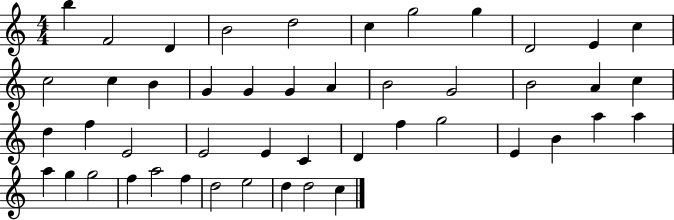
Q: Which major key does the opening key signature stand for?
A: C major